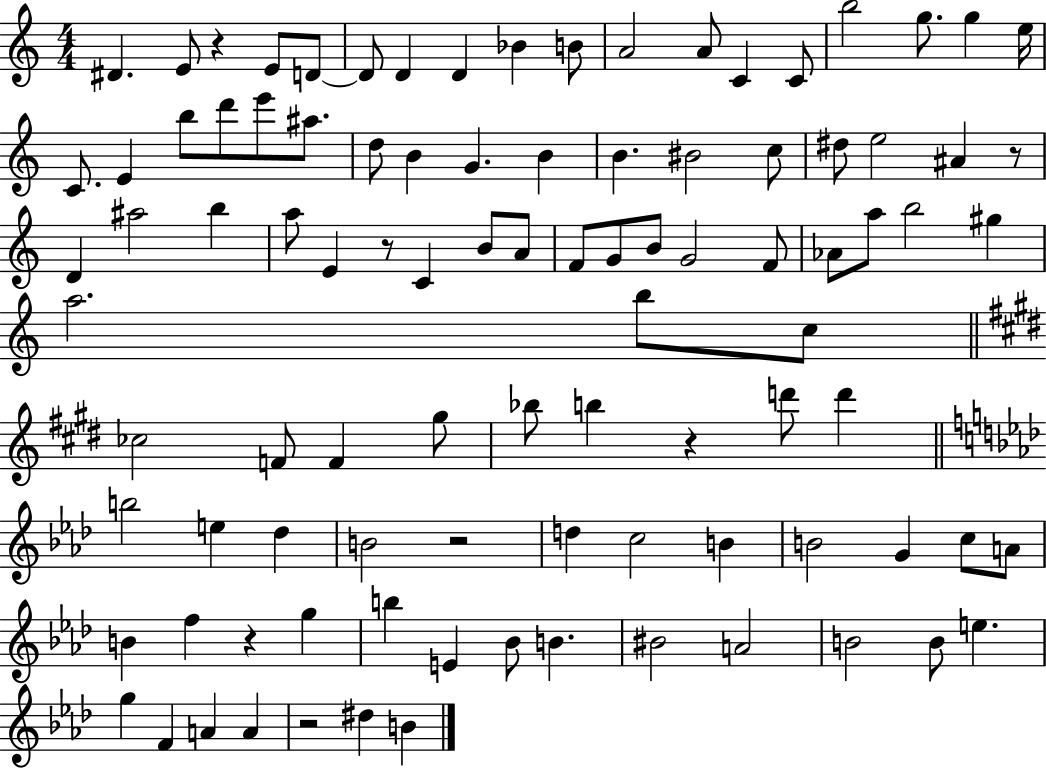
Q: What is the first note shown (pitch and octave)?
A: D#4